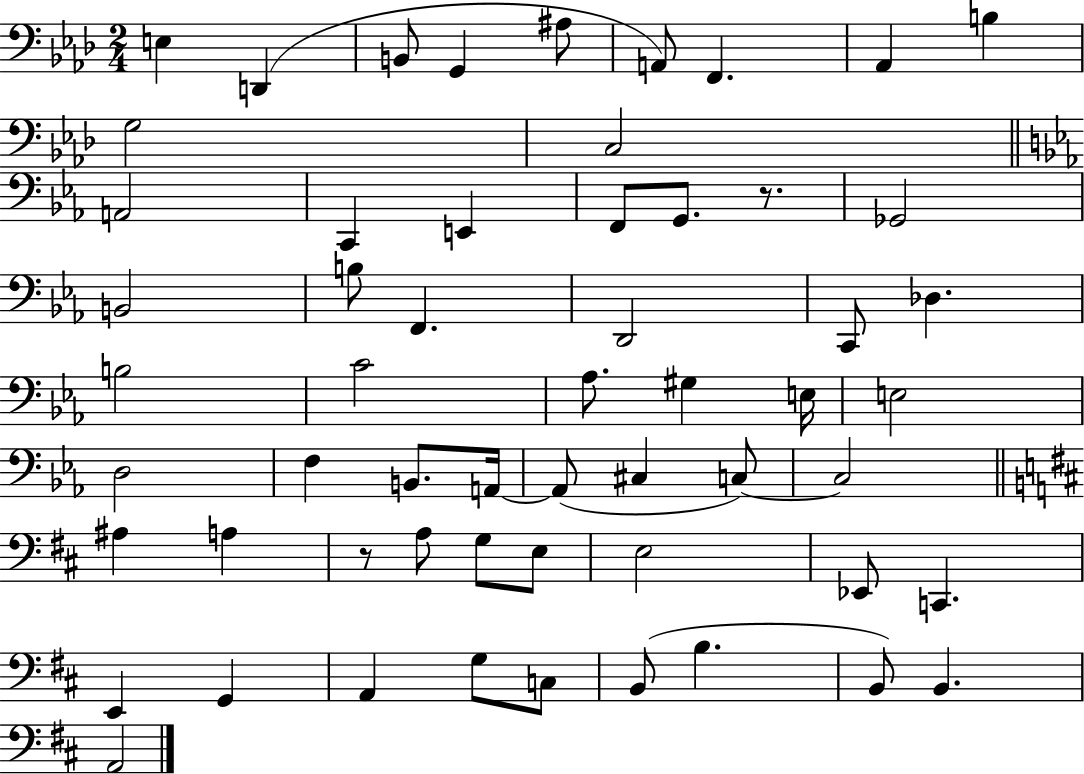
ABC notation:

X:1
T:
M:2/4
L:1/8
K:Ab clef=bass
=E,2 (=D,,2 | =B,, G,,2 ^A, | =A,,) F,,3 | A,,2 =B,2 |
G,4 | C,4 ||
K:Cm clef=bass
=A,,4 | C,,2 =E,,2 | F,, G,,3/2 z3/2 | _G,,4 |
=B,,4 | =B, F,,3 | D,,4 | C,, _D,3 |
=B,4 | C4 | A,3/2 ^G,2 =E,/2 | =E,4 |
D,4 | F,2 =B,,3/2 =A,,/2- | (=A,, ^C,2 =C,-) | C,4 ||
K:D clef=bass
^A,2 =A,2 | z A, G, E, | E,4 | _E,, =C,,3 |
E,,2 G,,2 | A,,2 G, =C, | (B,, B,3 | B,,) B,,3 |
A,,4 |]